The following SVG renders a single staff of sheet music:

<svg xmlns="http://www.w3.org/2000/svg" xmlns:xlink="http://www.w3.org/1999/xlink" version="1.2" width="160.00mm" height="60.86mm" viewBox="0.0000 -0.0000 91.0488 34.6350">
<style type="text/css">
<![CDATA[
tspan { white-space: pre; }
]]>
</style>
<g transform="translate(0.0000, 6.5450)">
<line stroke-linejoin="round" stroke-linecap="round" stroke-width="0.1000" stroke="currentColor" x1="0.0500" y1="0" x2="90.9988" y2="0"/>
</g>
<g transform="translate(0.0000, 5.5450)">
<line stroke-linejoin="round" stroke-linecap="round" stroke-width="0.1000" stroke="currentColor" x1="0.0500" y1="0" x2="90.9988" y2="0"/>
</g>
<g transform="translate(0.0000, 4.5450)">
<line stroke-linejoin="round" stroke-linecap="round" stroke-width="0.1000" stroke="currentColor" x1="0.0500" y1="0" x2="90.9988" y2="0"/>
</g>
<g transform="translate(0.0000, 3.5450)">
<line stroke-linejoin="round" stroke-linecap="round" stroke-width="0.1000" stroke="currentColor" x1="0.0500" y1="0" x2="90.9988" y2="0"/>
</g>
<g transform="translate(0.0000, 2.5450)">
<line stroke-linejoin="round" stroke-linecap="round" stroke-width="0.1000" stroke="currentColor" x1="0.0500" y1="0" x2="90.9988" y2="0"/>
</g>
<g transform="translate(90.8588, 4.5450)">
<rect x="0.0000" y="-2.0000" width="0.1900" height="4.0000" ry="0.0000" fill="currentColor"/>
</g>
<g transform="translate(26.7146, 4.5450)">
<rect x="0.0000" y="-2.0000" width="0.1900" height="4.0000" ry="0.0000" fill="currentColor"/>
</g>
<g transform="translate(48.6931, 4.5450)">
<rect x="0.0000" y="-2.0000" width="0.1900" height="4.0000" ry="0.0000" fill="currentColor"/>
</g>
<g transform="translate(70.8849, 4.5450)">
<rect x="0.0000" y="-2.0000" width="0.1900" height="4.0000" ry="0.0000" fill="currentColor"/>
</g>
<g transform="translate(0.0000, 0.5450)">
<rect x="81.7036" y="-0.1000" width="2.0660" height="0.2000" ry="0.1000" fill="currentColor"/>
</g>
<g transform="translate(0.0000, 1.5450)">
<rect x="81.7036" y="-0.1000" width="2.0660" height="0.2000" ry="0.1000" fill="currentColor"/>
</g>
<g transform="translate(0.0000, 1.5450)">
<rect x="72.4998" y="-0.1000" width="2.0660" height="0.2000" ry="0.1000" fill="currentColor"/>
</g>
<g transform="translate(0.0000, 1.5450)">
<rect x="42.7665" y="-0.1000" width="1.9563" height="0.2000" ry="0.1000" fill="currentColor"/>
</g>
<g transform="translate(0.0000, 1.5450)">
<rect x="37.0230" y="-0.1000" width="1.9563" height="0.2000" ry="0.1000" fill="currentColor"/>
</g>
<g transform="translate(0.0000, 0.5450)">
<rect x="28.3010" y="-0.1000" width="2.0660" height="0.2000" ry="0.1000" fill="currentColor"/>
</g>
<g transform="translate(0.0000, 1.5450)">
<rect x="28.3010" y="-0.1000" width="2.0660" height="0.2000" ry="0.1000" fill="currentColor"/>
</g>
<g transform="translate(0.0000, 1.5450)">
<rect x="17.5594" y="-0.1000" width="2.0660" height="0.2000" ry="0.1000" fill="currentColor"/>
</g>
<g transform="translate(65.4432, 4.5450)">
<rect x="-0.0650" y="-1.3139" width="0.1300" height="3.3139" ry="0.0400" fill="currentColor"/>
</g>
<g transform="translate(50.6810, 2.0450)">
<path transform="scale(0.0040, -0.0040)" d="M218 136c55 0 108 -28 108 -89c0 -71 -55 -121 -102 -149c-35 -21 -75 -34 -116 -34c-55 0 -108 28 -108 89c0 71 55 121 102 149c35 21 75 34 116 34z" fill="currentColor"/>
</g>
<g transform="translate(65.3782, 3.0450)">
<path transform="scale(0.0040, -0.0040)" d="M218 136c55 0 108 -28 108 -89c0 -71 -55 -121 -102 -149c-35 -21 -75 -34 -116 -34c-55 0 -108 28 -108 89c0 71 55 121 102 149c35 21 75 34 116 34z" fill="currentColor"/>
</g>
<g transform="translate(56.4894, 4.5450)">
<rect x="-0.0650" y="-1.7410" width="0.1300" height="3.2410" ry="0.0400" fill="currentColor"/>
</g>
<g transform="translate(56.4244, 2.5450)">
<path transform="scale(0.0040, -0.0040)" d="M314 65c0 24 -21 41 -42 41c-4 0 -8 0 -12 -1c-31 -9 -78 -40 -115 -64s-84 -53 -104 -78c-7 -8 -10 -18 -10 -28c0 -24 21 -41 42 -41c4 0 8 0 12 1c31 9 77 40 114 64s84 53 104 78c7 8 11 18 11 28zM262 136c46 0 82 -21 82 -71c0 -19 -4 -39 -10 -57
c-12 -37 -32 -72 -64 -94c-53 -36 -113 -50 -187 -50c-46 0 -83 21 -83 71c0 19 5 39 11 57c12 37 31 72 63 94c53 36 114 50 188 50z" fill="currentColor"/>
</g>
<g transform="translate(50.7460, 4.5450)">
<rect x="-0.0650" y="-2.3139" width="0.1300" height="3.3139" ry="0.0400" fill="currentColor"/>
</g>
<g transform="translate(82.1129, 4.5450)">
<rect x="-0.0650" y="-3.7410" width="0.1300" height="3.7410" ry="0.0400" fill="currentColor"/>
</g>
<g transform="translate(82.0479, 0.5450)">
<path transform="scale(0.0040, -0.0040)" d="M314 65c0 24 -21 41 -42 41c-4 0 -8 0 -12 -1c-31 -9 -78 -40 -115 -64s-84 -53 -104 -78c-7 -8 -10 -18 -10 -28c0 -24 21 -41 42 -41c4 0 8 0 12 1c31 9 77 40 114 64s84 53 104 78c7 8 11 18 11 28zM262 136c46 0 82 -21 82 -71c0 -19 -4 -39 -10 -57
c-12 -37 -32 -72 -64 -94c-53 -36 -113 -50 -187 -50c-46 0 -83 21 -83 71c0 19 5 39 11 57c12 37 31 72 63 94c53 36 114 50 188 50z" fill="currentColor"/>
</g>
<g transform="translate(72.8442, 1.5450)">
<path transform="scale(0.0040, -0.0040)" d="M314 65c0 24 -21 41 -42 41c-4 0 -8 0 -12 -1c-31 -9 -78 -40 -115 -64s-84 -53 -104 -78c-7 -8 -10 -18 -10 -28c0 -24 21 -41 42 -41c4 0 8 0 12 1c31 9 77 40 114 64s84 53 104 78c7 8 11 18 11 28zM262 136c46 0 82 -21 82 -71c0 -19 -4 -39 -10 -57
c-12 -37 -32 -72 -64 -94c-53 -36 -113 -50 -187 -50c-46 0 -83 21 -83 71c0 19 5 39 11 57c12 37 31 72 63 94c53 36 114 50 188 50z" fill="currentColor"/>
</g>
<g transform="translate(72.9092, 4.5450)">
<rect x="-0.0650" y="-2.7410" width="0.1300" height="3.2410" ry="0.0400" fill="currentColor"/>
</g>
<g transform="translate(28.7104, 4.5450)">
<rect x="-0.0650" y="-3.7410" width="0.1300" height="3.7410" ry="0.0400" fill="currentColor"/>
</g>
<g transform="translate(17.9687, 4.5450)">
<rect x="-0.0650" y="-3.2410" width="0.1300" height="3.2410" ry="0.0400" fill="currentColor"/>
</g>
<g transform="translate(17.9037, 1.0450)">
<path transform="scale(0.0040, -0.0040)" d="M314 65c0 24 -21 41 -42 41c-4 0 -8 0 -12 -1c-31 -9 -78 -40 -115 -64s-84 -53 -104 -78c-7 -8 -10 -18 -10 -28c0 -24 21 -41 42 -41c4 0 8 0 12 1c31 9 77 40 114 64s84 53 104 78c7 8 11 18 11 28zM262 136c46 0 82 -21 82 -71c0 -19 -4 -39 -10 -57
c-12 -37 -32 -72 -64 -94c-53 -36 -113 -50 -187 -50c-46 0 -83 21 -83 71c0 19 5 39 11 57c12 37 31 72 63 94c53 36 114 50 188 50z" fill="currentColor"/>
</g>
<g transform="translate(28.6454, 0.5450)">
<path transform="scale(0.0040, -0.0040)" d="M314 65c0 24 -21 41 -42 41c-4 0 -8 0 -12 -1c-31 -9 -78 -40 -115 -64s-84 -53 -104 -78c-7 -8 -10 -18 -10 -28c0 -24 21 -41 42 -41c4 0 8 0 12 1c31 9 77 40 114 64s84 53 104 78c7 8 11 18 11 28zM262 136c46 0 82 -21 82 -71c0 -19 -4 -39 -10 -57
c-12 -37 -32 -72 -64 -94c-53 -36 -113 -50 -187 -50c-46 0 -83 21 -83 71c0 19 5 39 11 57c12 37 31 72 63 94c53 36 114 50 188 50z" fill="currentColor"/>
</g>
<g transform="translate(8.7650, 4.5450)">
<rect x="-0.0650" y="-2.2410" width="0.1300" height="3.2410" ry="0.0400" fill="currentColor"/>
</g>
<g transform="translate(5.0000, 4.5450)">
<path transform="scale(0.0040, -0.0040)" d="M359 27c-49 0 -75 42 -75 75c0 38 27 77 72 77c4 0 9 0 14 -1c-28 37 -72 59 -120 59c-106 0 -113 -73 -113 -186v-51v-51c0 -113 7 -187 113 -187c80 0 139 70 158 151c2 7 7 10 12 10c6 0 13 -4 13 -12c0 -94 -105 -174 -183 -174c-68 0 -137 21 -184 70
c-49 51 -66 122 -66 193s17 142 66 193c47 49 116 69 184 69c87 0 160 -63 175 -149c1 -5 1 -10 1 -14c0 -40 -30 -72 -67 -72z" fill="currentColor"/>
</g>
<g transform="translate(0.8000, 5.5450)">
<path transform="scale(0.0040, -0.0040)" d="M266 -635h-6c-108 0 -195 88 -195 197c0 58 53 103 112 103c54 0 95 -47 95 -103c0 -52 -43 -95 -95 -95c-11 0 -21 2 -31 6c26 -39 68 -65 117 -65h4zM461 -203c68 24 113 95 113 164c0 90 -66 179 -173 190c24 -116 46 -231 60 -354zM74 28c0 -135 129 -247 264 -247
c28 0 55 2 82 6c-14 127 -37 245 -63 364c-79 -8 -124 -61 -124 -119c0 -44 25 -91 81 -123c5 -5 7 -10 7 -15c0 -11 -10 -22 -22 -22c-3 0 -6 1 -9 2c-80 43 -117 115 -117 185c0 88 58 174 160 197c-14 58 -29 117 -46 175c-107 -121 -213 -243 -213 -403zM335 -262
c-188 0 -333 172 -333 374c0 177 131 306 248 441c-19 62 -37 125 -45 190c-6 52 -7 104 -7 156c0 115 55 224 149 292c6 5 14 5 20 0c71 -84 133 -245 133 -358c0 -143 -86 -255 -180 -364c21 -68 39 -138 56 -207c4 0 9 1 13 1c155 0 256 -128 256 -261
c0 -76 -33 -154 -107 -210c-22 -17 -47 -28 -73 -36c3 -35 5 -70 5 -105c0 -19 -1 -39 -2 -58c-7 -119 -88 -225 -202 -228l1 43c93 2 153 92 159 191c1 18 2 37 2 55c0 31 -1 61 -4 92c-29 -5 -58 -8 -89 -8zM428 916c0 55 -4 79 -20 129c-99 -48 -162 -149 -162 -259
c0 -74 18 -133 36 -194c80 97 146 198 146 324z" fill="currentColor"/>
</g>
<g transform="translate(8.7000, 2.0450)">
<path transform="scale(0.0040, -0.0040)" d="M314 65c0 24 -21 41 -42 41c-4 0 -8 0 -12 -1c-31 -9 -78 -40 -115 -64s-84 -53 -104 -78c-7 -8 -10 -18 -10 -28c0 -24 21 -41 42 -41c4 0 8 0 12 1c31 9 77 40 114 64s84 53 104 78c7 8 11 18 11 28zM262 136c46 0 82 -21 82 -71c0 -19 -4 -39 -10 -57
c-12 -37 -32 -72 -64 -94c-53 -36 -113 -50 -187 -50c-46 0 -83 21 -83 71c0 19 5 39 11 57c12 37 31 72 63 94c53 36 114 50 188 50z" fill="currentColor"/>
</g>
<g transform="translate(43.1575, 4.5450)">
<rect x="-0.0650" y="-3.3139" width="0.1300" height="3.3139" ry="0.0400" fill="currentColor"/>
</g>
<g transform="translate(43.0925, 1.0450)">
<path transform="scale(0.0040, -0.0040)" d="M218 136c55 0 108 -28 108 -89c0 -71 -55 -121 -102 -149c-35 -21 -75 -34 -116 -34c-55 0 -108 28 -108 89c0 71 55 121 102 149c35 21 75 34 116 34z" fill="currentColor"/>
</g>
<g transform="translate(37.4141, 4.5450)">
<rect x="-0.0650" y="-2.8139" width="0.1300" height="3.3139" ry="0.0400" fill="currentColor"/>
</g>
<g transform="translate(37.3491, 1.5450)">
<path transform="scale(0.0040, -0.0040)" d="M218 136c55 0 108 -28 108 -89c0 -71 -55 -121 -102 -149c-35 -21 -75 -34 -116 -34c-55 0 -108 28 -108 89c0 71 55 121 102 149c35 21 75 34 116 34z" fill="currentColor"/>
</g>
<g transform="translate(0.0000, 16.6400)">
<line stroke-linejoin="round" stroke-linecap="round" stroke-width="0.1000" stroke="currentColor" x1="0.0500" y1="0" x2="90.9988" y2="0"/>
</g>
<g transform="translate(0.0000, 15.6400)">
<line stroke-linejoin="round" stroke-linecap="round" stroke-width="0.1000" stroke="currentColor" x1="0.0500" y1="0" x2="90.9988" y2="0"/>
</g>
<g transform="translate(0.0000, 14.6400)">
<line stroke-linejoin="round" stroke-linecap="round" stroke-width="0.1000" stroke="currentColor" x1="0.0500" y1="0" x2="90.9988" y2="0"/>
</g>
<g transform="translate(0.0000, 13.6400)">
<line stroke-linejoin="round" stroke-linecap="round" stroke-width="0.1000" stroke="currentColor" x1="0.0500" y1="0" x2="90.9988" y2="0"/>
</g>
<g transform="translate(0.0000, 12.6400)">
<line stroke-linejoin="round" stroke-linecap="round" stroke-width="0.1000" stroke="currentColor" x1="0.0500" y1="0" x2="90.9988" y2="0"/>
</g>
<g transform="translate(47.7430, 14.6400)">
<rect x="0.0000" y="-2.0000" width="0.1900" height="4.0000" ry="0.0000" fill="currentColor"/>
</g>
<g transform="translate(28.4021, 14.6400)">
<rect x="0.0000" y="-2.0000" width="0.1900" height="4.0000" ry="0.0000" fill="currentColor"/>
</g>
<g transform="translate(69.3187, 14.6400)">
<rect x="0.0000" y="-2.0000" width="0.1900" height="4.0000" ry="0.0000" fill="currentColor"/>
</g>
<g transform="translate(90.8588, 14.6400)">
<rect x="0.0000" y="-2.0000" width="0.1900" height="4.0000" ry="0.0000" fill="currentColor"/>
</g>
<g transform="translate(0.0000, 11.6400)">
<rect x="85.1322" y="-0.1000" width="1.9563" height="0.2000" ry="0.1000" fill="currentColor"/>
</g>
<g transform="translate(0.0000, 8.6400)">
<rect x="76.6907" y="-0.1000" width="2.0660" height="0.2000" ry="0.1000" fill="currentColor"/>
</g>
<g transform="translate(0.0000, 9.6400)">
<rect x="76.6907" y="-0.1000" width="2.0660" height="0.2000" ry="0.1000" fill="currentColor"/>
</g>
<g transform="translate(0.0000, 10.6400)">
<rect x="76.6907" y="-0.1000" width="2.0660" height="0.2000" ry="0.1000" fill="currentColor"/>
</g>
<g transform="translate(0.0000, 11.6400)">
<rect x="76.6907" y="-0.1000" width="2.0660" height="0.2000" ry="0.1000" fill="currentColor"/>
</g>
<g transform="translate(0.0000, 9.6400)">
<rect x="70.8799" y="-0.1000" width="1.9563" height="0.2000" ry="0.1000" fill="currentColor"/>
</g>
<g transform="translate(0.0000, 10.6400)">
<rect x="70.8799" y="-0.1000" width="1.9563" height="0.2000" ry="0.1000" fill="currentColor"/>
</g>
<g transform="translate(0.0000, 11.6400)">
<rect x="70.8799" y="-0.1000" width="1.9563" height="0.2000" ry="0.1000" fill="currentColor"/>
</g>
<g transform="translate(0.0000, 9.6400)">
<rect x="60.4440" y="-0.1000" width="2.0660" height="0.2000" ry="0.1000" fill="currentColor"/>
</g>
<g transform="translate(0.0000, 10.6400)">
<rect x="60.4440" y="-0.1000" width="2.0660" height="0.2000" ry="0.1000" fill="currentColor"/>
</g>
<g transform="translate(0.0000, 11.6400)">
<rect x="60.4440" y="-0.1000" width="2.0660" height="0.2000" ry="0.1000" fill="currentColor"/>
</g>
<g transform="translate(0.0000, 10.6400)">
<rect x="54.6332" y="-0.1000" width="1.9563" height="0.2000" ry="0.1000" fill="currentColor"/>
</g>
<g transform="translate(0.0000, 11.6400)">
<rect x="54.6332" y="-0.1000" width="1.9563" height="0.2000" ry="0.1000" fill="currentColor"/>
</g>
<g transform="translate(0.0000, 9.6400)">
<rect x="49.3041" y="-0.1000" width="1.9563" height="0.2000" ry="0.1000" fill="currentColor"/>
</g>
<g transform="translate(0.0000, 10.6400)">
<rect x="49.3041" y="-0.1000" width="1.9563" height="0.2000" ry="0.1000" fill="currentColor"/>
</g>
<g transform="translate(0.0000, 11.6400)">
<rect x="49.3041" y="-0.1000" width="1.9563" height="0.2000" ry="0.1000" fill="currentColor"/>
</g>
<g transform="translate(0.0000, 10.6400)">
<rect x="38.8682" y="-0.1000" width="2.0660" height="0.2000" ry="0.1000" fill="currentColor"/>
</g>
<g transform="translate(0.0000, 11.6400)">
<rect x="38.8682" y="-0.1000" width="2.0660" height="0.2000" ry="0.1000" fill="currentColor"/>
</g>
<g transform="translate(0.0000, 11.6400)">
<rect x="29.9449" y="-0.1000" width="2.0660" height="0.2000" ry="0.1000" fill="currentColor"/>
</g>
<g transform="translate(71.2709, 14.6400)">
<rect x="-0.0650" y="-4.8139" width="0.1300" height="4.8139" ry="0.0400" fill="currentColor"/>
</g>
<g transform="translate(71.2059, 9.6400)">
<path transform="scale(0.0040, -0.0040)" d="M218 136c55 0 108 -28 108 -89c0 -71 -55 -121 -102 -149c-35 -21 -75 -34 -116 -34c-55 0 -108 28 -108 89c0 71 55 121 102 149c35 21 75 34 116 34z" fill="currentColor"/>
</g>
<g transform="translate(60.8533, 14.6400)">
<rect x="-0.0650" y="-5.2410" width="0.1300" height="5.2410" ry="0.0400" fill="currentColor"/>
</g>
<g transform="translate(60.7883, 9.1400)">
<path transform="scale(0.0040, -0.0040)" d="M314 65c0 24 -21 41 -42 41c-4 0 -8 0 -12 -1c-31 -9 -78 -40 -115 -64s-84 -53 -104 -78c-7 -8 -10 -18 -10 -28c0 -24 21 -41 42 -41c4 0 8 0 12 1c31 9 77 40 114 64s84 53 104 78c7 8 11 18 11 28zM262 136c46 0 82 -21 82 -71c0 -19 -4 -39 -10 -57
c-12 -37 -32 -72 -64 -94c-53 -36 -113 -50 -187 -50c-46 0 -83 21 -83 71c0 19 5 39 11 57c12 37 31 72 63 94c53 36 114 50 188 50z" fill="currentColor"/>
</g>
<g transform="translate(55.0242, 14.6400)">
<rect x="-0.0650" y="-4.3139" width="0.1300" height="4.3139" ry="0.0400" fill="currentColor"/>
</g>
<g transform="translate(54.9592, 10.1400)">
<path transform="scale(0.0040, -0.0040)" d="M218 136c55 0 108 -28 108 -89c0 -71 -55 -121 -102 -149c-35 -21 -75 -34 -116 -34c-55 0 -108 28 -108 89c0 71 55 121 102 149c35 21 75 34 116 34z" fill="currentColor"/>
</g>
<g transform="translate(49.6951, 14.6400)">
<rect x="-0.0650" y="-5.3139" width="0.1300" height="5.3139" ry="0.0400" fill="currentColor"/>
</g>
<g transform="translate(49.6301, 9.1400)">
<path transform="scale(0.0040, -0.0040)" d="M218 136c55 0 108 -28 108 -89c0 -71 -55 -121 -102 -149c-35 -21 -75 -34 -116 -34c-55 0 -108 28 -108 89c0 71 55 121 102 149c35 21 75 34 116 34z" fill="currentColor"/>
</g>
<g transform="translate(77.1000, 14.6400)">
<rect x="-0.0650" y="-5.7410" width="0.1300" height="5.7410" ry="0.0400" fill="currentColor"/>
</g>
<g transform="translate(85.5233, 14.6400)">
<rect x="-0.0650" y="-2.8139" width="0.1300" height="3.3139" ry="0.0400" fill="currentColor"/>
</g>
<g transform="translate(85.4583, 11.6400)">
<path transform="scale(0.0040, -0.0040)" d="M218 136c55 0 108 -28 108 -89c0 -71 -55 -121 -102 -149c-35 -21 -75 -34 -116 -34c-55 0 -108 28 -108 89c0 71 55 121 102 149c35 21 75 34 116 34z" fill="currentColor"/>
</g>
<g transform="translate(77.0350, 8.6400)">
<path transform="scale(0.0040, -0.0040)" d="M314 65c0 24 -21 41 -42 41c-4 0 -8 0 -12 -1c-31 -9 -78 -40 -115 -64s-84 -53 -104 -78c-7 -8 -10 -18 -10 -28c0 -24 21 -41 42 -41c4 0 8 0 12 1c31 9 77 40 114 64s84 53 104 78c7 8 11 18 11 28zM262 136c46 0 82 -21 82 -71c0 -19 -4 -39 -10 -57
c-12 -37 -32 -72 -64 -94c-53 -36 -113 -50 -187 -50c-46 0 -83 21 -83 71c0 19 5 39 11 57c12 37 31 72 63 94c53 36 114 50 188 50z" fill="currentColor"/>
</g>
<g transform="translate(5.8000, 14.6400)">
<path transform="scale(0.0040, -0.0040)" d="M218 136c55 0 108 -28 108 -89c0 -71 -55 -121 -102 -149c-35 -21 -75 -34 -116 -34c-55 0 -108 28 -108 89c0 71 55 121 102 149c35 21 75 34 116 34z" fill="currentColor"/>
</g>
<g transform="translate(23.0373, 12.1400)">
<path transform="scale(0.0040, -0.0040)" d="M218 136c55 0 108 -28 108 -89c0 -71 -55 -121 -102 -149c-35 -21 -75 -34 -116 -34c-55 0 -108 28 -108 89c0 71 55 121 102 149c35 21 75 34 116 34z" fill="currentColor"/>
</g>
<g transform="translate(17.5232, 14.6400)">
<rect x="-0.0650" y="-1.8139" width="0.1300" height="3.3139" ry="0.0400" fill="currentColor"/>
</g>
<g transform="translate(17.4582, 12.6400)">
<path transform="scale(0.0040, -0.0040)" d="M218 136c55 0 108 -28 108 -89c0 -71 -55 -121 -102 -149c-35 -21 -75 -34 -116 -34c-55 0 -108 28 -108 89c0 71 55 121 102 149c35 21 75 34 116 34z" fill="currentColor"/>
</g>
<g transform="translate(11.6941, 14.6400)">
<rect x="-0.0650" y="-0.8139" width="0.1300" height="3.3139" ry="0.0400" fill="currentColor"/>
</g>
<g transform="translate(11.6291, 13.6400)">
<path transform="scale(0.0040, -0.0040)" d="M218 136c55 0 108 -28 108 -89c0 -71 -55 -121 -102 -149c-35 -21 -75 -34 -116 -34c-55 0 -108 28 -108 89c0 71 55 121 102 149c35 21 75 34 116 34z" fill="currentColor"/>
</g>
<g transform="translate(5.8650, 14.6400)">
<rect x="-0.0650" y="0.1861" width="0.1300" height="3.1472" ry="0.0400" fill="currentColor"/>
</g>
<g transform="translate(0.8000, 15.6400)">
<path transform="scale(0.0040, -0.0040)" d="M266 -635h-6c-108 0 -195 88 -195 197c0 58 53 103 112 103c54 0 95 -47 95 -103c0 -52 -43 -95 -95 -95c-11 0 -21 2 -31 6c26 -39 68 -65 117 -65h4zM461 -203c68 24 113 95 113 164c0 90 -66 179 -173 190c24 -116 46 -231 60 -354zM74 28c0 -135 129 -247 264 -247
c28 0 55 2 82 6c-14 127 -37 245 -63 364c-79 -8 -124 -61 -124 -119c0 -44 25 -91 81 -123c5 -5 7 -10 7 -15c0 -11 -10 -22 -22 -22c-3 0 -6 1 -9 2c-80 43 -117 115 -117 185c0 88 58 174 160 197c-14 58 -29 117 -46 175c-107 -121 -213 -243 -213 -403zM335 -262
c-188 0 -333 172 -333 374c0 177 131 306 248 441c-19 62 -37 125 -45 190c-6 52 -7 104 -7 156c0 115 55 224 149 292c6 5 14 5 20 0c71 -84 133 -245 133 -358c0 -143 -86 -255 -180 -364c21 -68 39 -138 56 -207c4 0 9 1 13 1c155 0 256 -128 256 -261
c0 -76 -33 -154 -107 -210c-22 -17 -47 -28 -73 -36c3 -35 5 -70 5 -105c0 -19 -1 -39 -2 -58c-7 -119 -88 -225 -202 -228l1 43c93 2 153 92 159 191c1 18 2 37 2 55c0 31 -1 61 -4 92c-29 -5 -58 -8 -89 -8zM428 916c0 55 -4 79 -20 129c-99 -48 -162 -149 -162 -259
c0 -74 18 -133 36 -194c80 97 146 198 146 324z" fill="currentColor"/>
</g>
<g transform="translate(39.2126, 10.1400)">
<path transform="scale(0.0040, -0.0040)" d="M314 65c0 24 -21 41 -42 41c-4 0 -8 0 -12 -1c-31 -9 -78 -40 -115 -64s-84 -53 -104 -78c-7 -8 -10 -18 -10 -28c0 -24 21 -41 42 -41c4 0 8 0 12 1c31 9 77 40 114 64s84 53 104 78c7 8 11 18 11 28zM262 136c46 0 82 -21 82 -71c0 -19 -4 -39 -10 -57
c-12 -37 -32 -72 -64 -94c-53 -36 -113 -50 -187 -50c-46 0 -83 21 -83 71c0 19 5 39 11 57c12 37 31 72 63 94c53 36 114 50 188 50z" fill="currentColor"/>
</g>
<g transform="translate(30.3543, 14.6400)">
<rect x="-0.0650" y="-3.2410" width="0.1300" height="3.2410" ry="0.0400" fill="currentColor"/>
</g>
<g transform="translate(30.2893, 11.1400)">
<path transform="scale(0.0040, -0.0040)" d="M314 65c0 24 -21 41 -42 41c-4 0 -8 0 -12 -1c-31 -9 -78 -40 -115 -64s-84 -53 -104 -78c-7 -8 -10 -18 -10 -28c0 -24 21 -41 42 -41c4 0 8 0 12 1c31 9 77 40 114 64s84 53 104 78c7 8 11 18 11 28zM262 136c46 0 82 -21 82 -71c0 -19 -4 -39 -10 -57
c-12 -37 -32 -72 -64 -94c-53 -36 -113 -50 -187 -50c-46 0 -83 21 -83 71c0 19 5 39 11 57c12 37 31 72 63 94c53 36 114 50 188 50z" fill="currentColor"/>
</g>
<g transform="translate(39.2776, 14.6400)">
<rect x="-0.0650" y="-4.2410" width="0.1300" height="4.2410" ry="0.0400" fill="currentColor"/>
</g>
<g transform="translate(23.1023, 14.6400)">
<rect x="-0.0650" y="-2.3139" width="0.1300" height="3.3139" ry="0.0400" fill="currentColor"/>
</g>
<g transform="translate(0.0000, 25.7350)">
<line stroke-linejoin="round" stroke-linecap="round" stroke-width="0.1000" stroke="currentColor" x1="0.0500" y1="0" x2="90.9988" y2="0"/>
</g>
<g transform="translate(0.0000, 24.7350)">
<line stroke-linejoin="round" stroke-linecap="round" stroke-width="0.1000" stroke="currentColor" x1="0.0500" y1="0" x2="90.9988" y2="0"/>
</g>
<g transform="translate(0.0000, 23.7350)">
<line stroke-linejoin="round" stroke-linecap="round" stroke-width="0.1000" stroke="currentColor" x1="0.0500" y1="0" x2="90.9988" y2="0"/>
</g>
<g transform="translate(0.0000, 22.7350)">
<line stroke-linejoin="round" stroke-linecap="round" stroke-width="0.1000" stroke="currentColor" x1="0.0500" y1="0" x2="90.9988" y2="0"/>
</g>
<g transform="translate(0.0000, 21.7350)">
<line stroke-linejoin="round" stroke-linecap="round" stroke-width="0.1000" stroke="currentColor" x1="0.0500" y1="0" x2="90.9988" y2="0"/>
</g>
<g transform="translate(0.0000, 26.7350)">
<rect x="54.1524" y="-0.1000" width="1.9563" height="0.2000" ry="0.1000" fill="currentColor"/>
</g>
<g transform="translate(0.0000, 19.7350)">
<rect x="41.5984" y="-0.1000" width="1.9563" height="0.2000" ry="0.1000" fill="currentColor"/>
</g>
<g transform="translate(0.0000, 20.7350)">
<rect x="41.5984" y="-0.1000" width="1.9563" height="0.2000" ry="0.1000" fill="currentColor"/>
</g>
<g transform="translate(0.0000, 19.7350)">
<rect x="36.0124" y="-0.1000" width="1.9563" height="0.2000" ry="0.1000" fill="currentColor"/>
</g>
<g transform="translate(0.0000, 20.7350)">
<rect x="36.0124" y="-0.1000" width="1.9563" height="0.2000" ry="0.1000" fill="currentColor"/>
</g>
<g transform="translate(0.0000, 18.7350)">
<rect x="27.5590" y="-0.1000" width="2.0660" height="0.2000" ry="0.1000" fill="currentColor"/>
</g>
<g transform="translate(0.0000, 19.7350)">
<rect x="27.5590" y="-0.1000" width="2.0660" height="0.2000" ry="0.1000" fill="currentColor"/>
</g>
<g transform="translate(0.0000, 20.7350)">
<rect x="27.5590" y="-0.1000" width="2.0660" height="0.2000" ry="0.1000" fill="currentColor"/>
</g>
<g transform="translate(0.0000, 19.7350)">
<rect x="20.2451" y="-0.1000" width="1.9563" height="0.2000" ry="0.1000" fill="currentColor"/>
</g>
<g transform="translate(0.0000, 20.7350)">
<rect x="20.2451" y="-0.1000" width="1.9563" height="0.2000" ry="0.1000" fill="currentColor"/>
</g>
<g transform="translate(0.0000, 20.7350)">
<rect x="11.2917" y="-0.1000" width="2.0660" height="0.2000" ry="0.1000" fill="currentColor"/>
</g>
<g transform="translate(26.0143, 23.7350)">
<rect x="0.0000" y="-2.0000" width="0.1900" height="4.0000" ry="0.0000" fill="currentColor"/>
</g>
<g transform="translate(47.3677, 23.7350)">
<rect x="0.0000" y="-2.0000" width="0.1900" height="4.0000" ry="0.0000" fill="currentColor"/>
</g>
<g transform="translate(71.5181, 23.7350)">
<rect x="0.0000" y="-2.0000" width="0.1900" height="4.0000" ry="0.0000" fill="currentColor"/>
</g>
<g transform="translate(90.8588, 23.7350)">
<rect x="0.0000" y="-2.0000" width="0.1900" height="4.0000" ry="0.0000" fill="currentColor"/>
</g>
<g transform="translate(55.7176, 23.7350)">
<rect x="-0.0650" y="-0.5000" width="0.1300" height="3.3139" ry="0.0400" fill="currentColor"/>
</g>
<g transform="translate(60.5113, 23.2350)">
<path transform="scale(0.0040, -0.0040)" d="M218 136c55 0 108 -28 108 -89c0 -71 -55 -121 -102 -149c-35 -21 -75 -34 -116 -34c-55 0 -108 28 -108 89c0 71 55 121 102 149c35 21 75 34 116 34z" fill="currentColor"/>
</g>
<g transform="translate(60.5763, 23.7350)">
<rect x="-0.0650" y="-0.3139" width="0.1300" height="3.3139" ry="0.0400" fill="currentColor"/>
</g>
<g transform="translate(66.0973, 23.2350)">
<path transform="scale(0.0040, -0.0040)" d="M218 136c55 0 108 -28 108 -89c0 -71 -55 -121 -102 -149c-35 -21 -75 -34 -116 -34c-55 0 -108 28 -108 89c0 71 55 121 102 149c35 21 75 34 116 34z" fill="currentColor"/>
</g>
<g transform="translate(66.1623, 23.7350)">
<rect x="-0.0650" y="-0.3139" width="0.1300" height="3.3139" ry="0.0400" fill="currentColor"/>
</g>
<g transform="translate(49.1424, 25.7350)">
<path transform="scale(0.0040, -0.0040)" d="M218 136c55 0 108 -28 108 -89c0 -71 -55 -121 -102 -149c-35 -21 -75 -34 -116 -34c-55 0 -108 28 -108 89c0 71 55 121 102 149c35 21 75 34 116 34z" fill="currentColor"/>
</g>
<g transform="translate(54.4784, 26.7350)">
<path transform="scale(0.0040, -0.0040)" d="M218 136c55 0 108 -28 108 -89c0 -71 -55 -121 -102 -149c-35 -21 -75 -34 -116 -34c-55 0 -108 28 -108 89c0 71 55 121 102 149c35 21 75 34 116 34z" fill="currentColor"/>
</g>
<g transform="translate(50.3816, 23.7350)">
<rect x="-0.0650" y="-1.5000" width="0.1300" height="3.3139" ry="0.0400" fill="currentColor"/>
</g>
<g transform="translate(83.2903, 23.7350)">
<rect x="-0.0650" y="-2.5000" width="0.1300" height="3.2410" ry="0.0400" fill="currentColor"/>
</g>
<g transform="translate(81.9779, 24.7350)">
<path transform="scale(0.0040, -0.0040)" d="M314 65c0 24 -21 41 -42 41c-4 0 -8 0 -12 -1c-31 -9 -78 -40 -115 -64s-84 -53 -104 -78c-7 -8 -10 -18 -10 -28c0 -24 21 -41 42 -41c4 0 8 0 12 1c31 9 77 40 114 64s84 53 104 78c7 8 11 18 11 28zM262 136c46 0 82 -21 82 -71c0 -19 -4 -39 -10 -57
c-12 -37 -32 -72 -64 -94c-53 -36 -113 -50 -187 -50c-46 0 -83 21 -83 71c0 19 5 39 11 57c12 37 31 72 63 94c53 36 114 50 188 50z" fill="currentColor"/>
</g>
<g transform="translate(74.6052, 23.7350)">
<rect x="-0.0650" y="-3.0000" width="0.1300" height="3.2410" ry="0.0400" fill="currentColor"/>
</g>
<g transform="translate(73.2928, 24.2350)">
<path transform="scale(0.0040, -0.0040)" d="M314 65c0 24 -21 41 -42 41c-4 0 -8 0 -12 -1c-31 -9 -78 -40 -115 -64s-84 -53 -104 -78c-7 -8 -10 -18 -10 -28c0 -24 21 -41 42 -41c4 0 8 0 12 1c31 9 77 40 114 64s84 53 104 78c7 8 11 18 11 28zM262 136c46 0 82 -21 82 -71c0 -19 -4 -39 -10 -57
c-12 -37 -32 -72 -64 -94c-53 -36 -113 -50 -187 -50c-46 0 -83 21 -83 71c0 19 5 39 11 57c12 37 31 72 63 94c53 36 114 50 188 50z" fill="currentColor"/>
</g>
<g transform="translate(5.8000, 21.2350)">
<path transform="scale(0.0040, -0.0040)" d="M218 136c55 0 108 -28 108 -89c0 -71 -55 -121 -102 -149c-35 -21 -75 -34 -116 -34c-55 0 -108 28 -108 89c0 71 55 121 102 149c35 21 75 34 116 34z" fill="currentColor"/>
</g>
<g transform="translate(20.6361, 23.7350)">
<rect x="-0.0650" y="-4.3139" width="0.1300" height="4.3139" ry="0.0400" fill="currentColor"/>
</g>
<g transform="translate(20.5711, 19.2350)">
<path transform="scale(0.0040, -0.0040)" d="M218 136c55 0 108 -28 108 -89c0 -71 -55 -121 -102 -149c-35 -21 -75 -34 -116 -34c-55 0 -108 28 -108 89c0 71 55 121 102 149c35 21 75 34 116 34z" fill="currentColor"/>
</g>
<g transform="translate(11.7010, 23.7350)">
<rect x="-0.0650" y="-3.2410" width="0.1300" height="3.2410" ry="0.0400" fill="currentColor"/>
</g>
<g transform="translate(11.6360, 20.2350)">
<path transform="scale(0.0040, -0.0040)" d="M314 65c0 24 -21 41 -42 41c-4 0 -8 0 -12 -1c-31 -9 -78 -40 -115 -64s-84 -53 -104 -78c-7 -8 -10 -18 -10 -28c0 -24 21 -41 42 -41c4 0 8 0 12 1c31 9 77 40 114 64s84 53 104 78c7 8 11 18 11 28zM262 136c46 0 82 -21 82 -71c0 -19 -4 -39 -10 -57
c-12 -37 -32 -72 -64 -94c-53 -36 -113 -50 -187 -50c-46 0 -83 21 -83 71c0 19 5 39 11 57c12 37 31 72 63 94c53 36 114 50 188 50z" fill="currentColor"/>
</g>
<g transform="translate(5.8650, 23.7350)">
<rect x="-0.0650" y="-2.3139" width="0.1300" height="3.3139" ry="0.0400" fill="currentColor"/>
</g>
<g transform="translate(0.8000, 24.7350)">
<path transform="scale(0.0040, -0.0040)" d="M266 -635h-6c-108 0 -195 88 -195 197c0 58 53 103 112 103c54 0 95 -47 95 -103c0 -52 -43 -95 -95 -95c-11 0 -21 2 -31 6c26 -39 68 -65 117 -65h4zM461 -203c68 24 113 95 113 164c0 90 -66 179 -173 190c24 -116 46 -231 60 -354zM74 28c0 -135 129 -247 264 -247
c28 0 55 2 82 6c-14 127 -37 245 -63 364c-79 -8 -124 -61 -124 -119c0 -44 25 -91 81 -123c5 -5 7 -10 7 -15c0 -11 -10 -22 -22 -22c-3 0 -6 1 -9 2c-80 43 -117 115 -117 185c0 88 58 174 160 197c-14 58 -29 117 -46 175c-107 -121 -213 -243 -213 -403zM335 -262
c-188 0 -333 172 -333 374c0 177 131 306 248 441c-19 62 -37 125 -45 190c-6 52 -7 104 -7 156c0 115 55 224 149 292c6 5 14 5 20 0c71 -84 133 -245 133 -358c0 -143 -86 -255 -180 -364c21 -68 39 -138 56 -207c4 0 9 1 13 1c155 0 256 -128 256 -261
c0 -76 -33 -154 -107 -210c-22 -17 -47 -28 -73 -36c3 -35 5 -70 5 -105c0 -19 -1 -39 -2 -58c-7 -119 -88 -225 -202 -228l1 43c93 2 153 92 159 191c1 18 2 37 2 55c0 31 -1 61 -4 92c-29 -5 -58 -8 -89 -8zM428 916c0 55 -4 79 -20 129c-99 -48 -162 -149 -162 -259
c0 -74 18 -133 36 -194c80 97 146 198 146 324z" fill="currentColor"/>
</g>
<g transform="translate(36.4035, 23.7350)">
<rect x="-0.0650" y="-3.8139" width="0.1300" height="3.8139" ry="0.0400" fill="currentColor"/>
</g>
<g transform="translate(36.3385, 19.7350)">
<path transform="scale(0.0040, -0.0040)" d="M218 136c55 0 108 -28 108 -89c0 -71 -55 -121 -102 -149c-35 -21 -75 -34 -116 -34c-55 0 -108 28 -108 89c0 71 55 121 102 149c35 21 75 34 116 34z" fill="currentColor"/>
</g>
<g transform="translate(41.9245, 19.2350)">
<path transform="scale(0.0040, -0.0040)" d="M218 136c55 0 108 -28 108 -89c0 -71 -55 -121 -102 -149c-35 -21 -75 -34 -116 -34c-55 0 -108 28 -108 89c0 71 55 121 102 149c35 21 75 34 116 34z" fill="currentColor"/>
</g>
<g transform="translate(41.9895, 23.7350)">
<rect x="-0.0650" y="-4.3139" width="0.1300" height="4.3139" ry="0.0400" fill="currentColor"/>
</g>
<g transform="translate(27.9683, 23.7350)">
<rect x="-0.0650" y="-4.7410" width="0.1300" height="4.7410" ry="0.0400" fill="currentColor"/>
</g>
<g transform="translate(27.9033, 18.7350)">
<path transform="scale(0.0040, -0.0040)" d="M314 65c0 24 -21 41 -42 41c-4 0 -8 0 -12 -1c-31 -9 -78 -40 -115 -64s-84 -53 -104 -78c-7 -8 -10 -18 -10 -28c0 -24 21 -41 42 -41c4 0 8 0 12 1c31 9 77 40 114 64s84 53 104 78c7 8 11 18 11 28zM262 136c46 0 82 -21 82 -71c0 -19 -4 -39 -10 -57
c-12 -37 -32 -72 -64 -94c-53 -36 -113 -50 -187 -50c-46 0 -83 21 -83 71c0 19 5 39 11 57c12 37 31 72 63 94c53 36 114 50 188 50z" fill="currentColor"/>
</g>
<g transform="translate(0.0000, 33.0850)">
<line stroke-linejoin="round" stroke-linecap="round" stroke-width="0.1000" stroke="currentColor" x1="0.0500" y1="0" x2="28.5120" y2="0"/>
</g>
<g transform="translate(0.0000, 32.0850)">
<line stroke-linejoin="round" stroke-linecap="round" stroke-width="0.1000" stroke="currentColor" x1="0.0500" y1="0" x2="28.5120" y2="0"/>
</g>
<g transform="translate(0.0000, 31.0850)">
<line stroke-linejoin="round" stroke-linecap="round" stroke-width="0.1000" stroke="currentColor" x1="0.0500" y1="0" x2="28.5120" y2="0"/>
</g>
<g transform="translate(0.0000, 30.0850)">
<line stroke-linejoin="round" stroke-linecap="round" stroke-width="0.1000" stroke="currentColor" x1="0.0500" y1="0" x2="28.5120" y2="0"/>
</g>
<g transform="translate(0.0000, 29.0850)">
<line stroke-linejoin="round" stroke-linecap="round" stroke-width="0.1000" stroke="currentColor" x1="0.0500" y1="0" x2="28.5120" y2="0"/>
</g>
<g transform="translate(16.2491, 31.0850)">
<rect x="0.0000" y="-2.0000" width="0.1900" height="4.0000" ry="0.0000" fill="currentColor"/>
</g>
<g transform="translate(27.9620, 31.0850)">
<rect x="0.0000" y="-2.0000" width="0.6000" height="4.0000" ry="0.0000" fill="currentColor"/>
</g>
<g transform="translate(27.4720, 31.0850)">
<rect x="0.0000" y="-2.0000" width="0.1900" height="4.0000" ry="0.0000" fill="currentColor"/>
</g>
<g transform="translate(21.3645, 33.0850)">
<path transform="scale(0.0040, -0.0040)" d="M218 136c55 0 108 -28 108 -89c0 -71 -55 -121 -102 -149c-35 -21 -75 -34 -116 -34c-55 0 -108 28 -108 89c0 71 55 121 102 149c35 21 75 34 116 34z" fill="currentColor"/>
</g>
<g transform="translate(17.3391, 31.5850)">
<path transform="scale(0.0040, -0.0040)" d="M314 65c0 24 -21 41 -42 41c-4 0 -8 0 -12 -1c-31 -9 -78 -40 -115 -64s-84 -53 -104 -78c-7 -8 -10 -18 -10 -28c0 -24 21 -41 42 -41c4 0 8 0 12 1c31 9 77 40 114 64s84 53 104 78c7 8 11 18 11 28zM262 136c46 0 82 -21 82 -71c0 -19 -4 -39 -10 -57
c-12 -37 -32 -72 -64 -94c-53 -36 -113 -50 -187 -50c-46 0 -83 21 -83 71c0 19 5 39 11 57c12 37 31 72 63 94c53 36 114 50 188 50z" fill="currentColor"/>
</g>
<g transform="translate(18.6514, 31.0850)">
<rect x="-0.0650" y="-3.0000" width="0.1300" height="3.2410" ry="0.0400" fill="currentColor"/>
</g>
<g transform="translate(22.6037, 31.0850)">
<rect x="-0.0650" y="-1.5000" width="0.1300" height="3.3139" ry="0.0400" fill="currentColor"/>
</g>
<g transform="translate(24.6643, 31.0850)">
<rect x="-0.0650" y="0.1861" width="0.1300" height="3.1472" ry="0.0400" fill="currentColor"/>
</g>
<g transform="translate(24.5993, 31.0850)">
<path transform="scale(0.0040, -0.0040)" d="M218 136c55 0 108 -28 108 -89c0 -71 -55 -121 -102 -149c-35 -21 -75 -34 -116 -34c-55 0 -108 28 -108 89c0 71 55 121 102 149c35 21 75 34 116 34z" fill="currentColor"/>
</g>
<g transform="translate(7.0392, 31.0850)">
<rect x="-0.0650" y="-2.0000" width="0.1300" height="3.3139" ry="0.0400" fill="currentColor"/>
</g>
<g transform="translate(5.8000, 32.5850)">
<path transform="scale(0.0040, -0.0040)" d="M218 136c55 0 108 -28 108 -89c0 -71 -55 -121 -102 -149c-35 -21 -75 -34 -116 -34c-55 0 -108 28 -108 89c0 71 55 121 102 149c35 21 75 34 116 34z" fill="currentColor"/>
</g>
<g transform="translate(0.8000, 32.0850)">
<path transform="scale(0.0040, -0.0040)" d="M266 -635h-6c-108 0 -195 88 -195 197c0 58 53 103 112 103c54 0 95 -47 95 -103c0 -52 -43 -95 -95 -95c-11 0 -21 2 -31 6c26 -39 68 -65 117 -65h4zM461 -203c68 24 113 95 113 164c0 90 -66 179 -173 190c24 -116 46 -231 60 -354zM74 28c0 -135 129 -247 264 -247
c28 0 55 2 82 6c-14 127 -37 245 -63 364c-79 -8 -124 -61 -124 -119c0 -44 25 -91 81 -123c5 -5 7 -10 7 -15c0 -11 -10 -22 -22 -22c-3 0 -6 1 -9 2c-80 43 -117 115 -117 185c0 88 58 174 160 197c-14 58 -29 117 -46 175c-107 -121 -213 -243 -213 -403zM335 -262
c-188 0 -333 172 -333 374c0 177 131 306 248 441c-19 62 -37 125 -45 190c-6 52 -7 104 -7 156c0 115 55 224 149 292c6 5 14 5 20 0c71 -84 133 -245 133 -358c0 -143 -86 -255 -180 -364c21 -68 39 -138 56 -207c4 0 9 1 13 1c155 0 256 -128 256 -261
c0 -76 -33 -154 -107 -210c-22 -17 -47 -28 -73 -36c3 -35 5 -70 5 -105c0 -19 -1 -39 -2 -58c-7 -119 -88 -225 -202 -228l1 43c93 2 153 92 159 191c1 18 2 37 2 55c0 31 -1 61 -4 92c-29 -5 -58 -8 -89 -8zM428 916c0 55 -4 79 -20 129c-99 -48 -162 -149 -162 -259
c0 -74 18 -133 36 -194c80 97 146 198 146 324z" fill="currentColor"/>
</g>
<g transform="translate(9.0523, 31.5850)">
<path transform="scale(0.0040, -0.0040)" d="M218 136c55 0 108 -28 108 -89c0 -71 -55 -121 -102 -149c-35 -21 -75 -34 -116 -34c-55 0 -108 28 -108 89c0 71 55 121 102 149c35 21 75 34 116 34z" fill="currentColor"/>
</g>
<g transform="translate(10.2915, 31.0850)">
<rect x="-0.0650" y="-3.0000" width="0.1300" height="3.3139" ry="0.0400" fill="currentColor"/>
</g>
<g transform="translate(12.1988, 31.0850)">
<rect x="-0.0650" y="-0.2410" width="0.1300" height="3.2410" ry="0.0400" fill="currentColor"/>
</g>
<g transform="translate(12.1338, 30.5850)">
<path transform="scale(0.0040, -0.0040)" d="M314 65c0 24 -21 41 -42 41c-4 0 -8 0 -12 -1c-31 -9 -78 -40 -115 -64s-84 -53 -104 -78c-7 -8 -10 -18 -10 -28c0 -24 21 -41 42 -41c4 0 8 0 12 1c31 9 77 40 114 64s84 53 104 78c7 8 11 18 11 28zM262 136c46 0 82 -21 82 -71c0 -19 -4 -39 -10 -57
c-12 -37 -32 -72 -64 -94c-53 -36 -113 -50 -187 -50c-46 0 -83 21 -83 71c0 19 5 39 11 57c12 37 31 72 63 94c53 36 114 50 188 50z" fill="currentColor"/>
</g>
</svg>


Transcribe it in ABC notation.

X:1
T:
M:C
L:1/8
K:C
g4 b4 | c'4 a2 b2 | g2 f4 e2 | a4 c'4 |
B2 d2 f2 g2 | b4 d'4 | f'2 d'2 f'4 | e'2 g'4 a2 |
g2 b4 d'2 | e'4 c'2 d'2 | E2 C2 c2 c2 | A4 G4 |
F2 A2 c4 | A4 E2 B2 |]